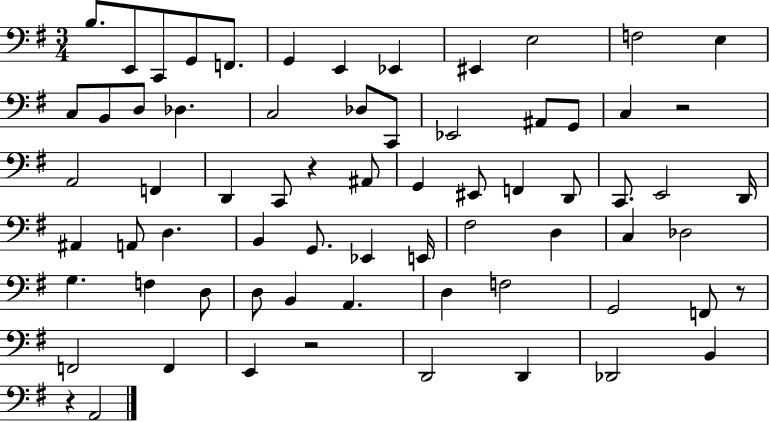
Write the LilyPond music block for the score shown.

{
  \clef bass
  \numericTimeSignature
  \time 3/4
  \key g \major
  b8. e,8 c,8 g,8 f,8. | g,4 e,4 ees,4 | eis,4 e2 | f2 e4 | \break c8 b,8 d8 des4. | c2 des8 c,8 | ees,2 ais,8 g,8 | c4 r2 | \break a,2 f,4 | d,4 c,8 r4 ais,8 | g,4 eis,8 f,4 d,8 | c,8. e,2 d,16 | \break ais,4 a,8 d4. | b,4 g,8. ees,4 e,16 | fis2 d4 | c4 des2 | \break g4. f4 d8 | d8 b,4 a,4. | d4 f2 | g,2 f,8 r8 | \break f,2 f,4 | e,4 r2 | d,2 d,4 | des,2 b,4 | \break r4 a,2 | \bar "|."
}